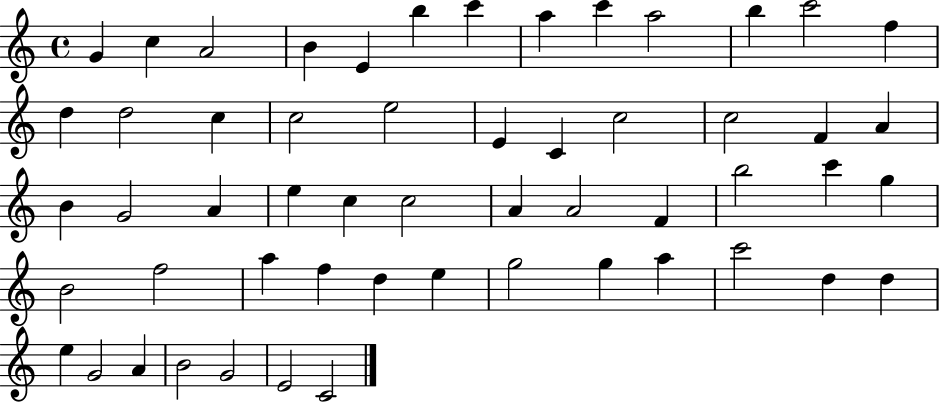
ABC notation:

X:1
T:
M:C
L:1/8
K:C
G2 c2 A4 | B2 E2 b2 c'2 | a2 c'2 a4 | b2 c'4 f2 |
d2 d4 c2 | c4 e4 | E2 C2 c4 | c4 F2 A2 |
B2 G4 A2 | e2 c2 c4 | A2 A4 F2 | b4 c'2 g2 |
B4 f4 | a2 f2 d2 e2 | g4 g2 a2 | c'4 d2 d2 |
e2 G4 A2 | B4 G4 | E4 C4 |]